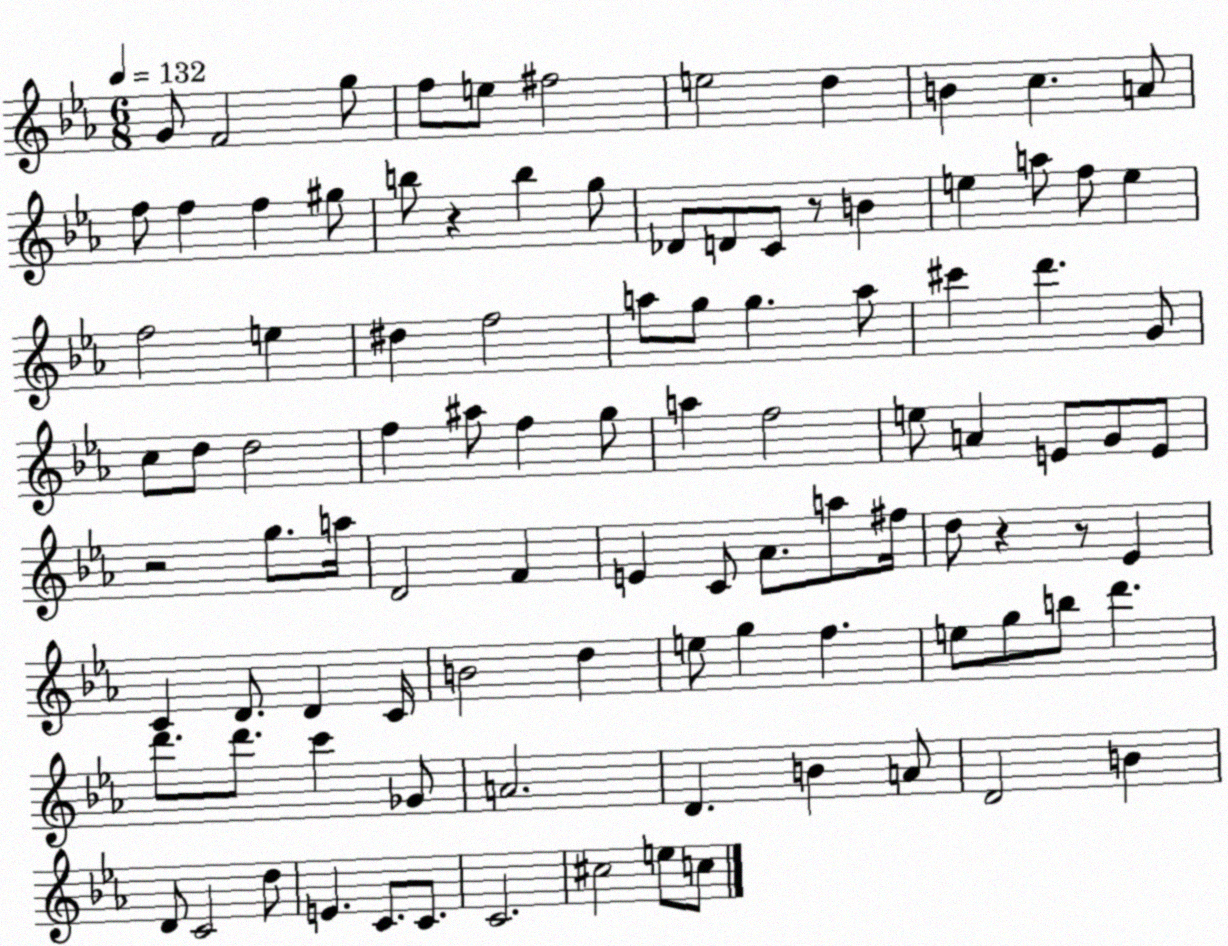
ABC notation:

X:1
T:
M:6/8
L:1/8
Q:1/4=132
K:Eb
G F4 g | f =e ^f4 | =e4 d2 | =B2 c3 =A |
f f2 f2 ^g | =b z2 =b2 g | _D =D C z =B2 | =e2 =a f =e2 |
f4 =e2 | ^d2 f4 | =a g g3 =a | ^c'2 d'3 G |
c d d4 | f2 ^a f2 g | =a2 f4 | =e =A2 =E G =E |
z4 g3/2 =a/2 | D4 F2 | =E2 C A3/2 =a ^f/2 | d z2 z E2 |
C2 D3/2 D2 C/2 | =B4 d2 | =e g2 f3 | =e g =b d'3 |
d'3/2 d'3/2 c'2 _G | =A6 | D3 =B2 =A | D4 =B2 |
D C4 d | =E3 C3/2 C3/2 | C6 | ^c4 =e =c |]